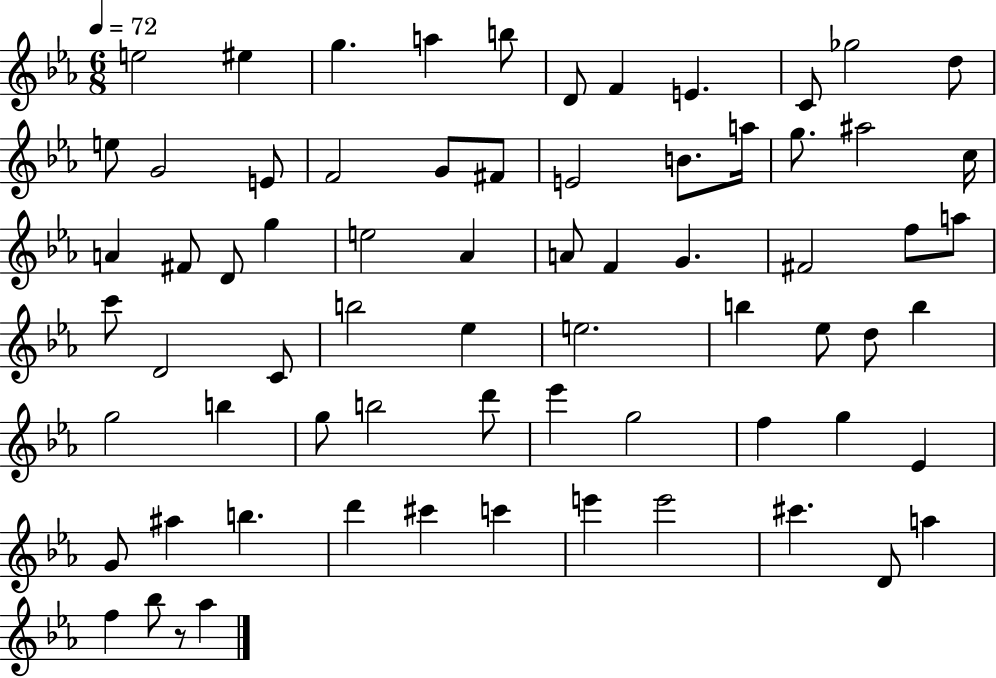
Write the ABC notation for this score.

X:1
T:
M:6/8
L:1/8
Q:1/4=72
K:Eb
=e4 ^e2 | g3 =a2 =b | D F2 =E3 | C _g4 d |
=e G4 =E | F4 G ^F | =E4 =B3/2 =a/2 | g3/2 ^a4 c/2 |
=A2 ^F D g2 | =e4 A2 | =A F2 G3 | ^F4 =f =a |
c' D4 C | =b4 e2 | =e6 | =b2 e d =b2 |
g4 =b2 | g =b4 d' | e'2 g4 | f2 g2 E2 |
G ^a2 =b3 | d'2 ^c'2 =c'2 | =e'2 =e'4 | ^c'3 D =a2 |
f2 b z a2 |]